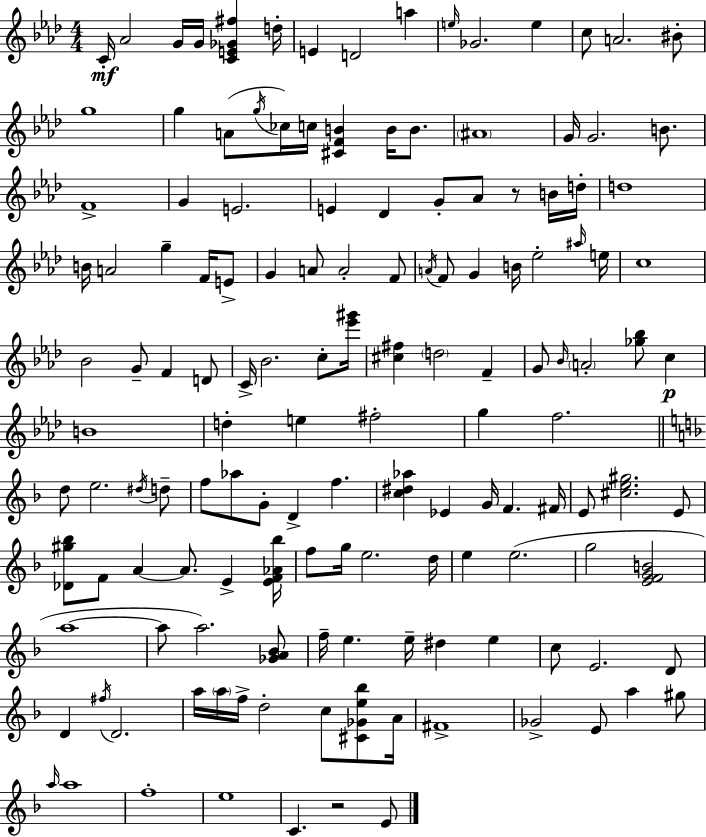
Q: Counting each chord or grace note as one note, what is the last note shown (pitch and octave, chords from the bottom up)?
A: E4